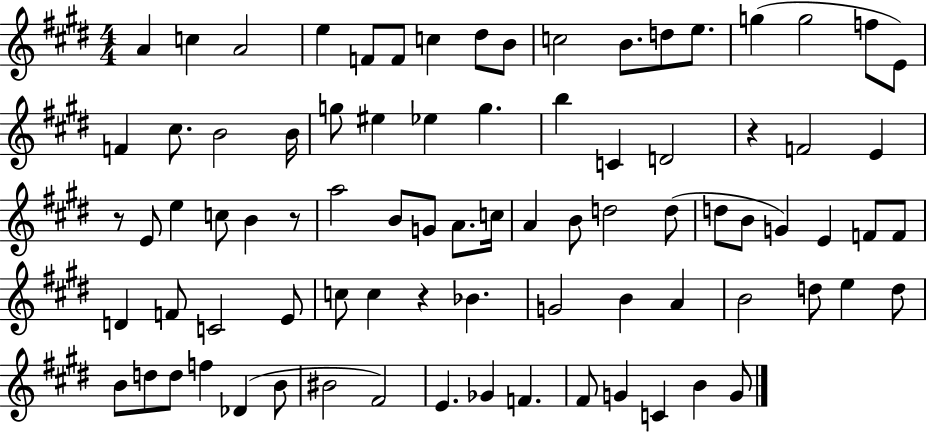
{
  \clef treble
  \numericTimeSignature
  \time 4/4
  \key e \major
  a'4 c''4 a'2 | e''4 f'8 f'8 c''4 dis''8 b'8 | c''2 b'8. d''8 e''8. | g''4( g''2 f''8 e'8) | \break f'4 cis''8. b'2 b'16 | g''8 eis''4 ees''4 g''4. | b''4 c'4 d'2 | r4 f'2 e'4 | \break r8 e'8 e''4 c''8 b'4 r8 | a''2 b'8 g'8 a'8. c''16 | a'4 b'8 d''2 d''8( | d''8 b'8 g'4) e'4 f'8 f'8 | \break d'4 f'8 c'2 e'8 | c''8 c''4 r4 bes'4. | g'2 b'4 a'4 | b'2 d''8 e''4 d''8 | \break b'8 d''8 d''8 f''4 des'4( b'8 | bis'2 fis'2) | e'4. ges'4 f'4. | fis'8 g'4 c'4 b'4 g'8 | \break \bar "|."
}